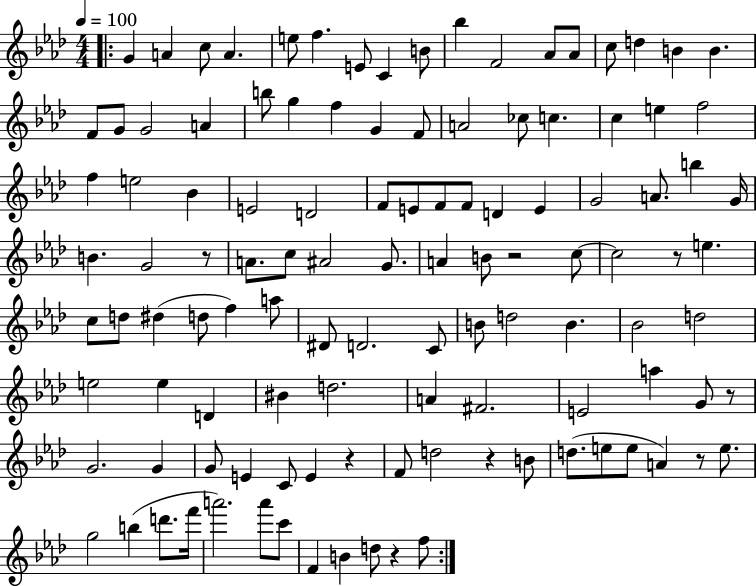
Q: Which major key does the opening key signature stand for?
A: Ab major